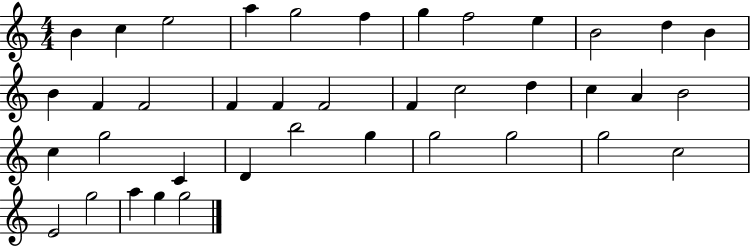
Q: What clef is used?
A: treble